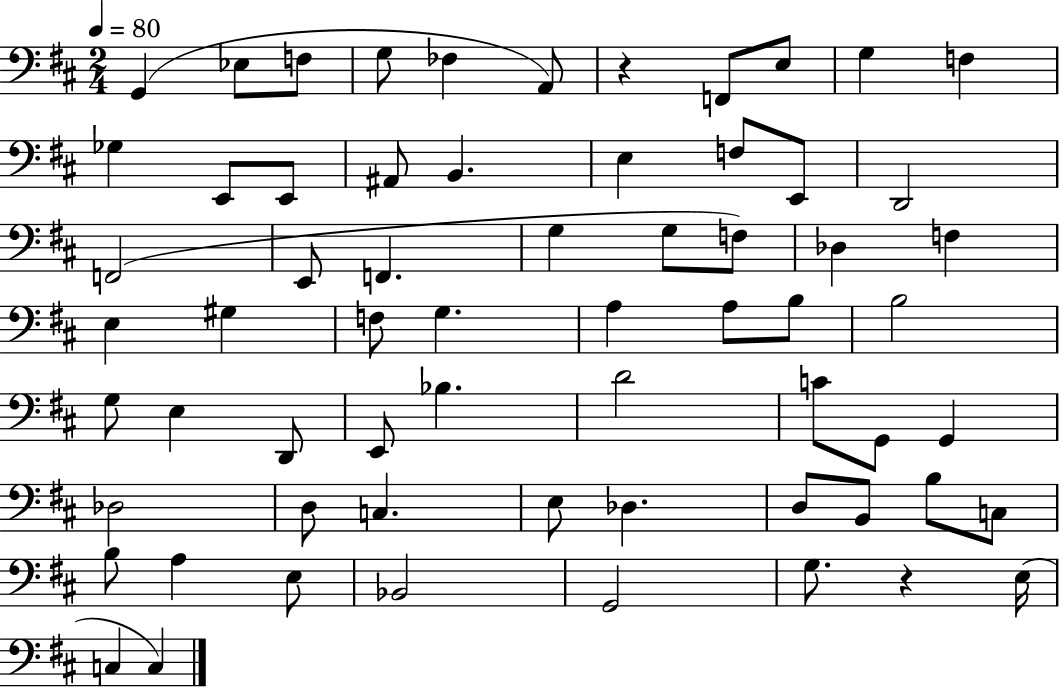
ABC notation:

X:1
T:
M:2/4
L:1/8
Q:1/4=80
K:D clef=bass
(G,,2 _E, =F, | G, _F,2 A,,) | z2 =F,, E, | G,2 =F,2 |
_G,2 E,, E,, | ^A,, B,,3 | E,2 =F, E,, | D,,4 |
(=F,,4 | E,, =F,,3 | G,2 G, =F,) | _D,2 =F,2 |
E,2 ^G,2 | =F, G,3 | A,2 A, B, | B,4 |
G, E,2 D,, | E,, _B,3 | D4 | =C G,, G,,2 |
_D,4 | D, =C,3 | E, _D,3 | D, B,, B, =C, |
B, A,2 E, | _B,,4 | G,,4 | G,3/2 z2 (E,/2 |
=C,2 =C,2) |]